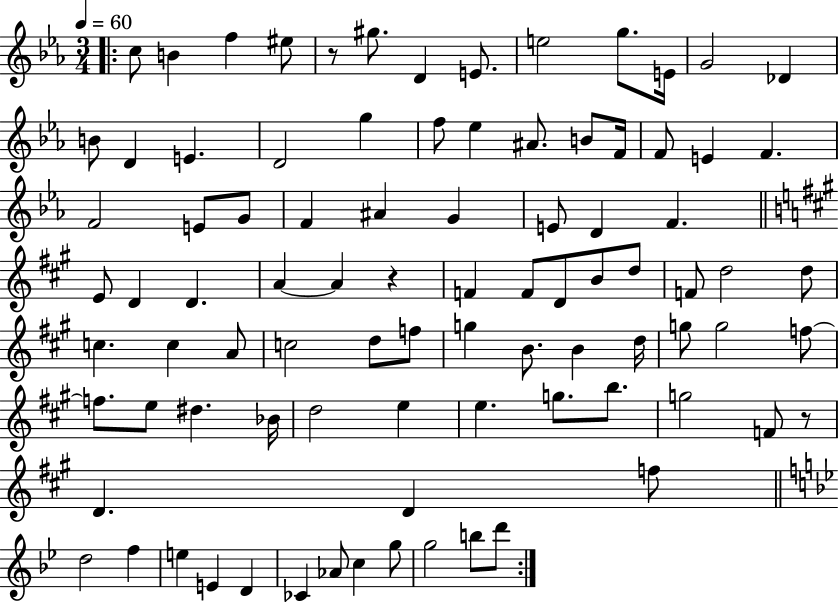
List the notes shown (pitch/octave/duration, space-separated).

C5/e B4/q F5/q E#5/e R/e G#5/e. D4/q E4/e. E5/h G5/e. E4/s G4/h Db4/q B4/e D4/q E4/q. D4/h G5/q F5/e Eb5/q A#4/e. B4/e F4/s F4/e E4/q F4/q. F4/h E4/e G4/e F4/q A#4/q G4/q E4/e D4/q F4/q. E4/e D4/q D4/q. A4/q A4/q R/q F4/q F4/e D4/e B4/e D5/e F4/e D5/h D5/e C5/q. C5/q A4/e C5/h D5/e F5/e G5/q B4/e. B4/q D5/s G5/e G5/h F5/e F5/e. E5/e D#5/q. Bb4/s D5/h E5/q E5/q. G5/e. B5/e. G5/h F4/e R/e D4/q. D4/q F5/e D5/h F5/q E5/q E4/q D4/q Cb4/q Ab4/e C5/q G5/e G5/h B5/e D6/e